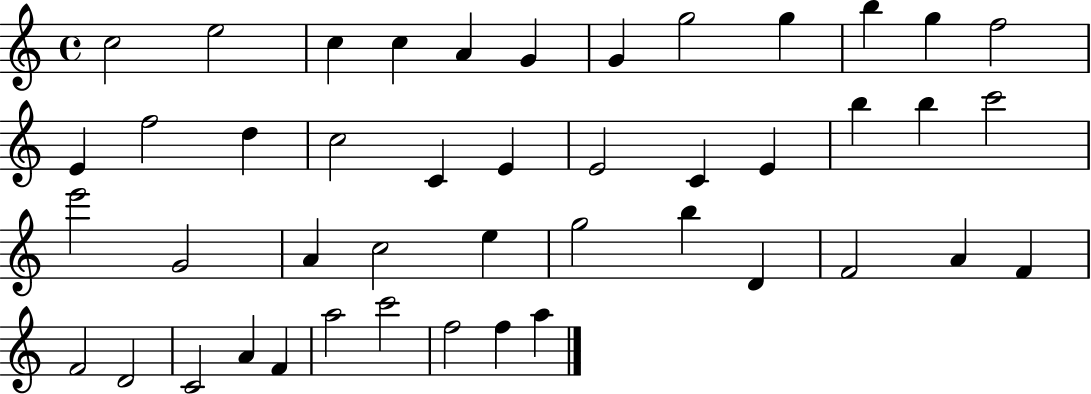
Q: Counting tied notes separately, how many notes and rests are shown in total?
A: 45